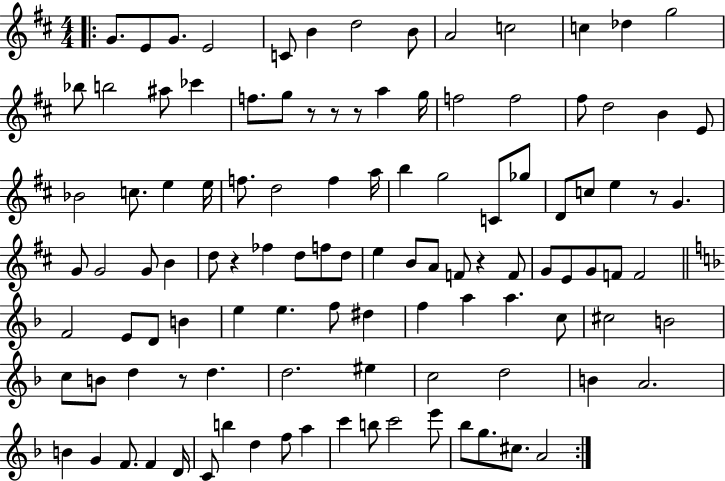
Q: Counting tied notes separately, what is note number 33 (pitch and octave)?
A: D5